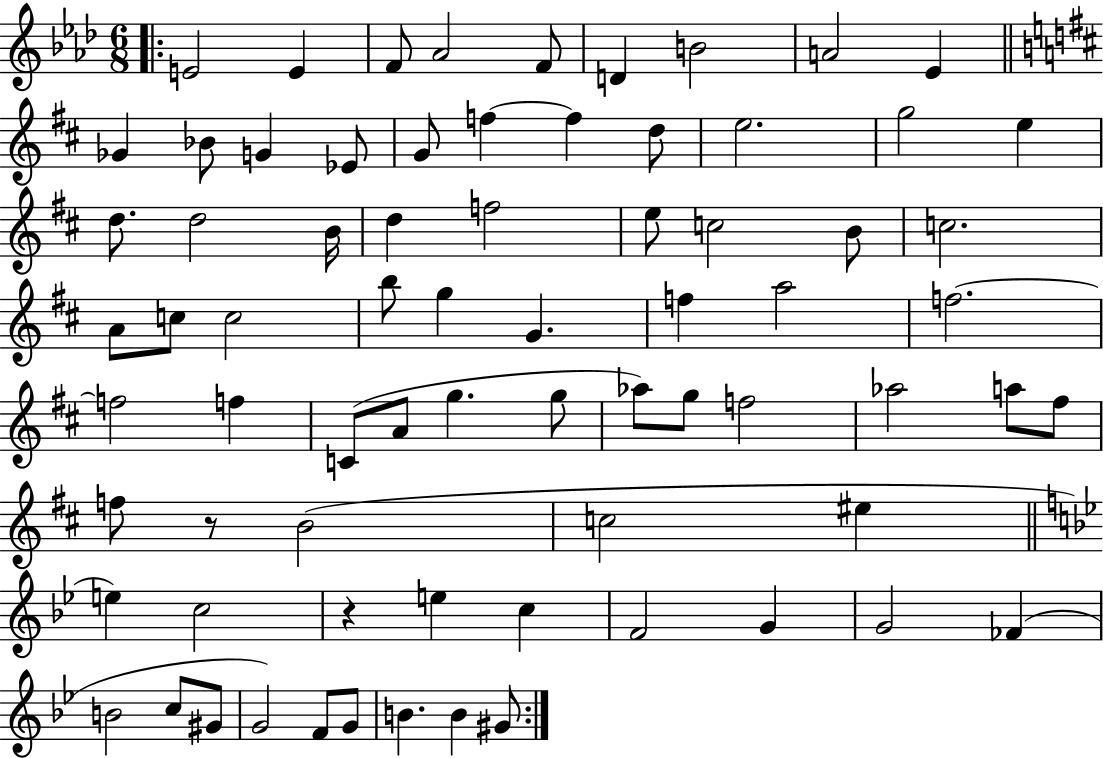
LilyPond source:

{
  \clef treble
  \numericTimeSignature
  \time 6/8
  \key aes \major
  \repeat volta 2 { \bar ".|:" e'2 e'4 | f'8 aes'2 f'8 | d'4 b'2 | a'2 ees'4 | \break \bar "||" \break \key d \major ges'4 bes'8 g'4 ees'8 | g'8 f''4~ f''4 d''8 | e''2. | g''2 e''4 | \break d''8. d''2 b'16 | d''4 f''2 | e''8 c''2 b'8 | c''2. | \break a'8 c''8 c''2 | b''8 g''4 g'4. | f''4 a''2 | f''2.~ | \break f''2 f''4 | c'8( a'8 g''4. g''8 | aes''8) g''8 f''2 | aes''2 a''8 fis''8 | \break f''8 r8 b'2( | c''2 eis''4 | \bar "||" \break \key g \minor e''4) c''2 | r4 e''4 c''4 | f'2 g'4 | g'2 fes'4( | \break b'2 c''8 gis'8 | g'2) f'8 g'8 | b'4. b'4 gis'8 | }
}